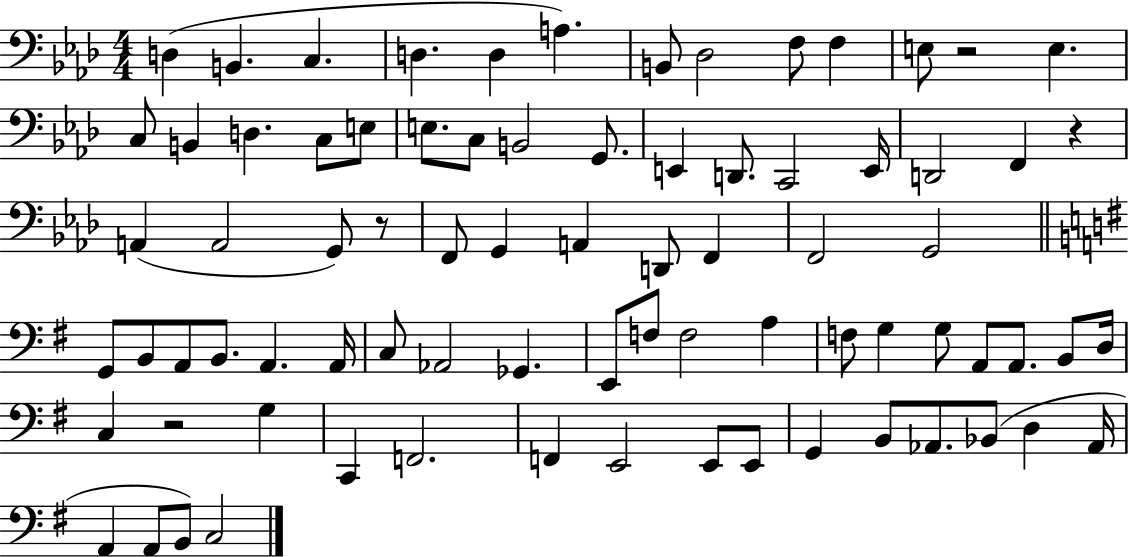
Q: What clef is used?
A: bass